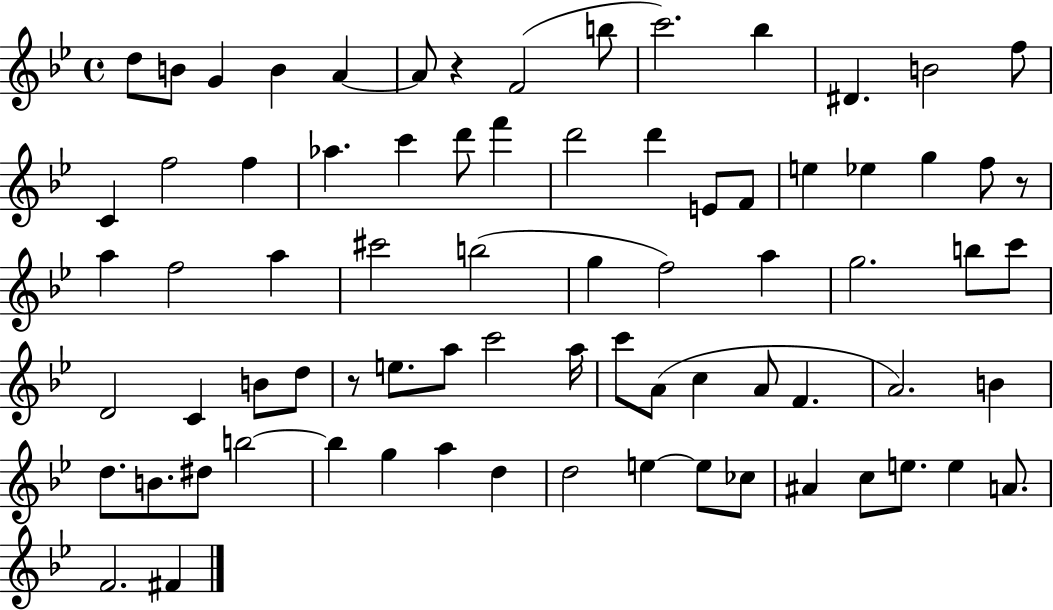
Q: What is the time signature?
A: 4/4